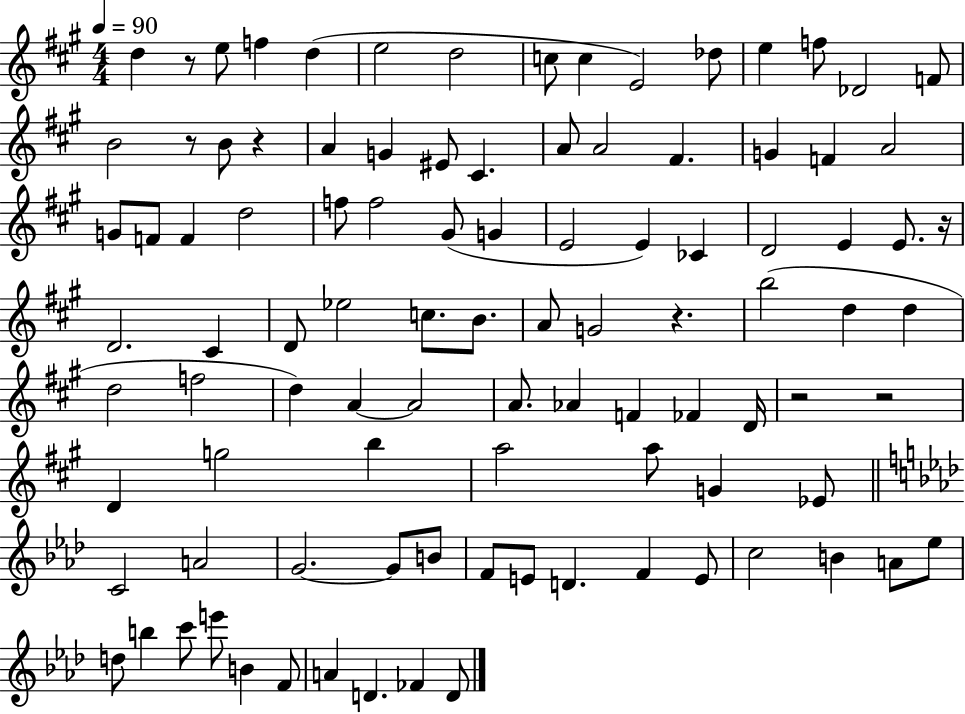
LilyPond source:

{
  \clef treble
  \numericTimeSignature
  \time 4/4
  \key a \major
  \tempo 4 = 90
  d''4 r8 e''8 f''4 d''4( | e''2 d''2 | c''8 c''4 e'2) des''8 | e''4 f''8 des'2 f'8 | \break b'2 r8 b'8 r4 | a'4 g'4 eis'8 cis'4. | a'8 a'2 fis'4. | g'4 f'4 a'2 | \break g'8 f'8 f'4 d''2 | f''8 f''2 gis'8( g'4 | e'2 e'4) ces'4 | d'2 e'4 e'8. r16 | \break d'2. cis'4 | d'8 ees''2 c''8. b'8. | a'8 g'2 r4. | b''2( d''4 d''4 | \break d''2 f''2 | d''4) a'4~ a'2 | a'8. aes'4 f'4 fes'4 d'16 | r2 r2 | \break d'4 g''2 b''4 | a''2 a''8 g'4 ees'8 | \bar "||" \break \key aes \major c'2 a'2 | g'2.~ g'8 b'8 | f'8 e'8 d'4. f'4 e'8 | c''2 b'4 a'8 ees''8 | \break d''8 b''4 c'''8 e'''8 b'4 f'8 | a'4 d'4. fes'4 d'8 | \bar "|."
}